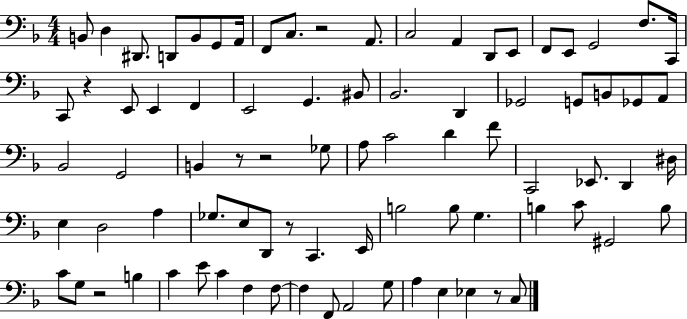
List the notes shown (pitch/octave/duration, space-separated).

B2/e D3/q D#2/e. D2/e B2/e G2/e A2/s F2/e C3/e. R/h A2/e. C3/h A2/q D2/e E2/e F2/e E2/e G2/h F3/e. C2/s C2/e R/q E2/e E2/q F2/q E2/h G2/q. B#2/e Bb2/h. D2/q Gb2/h G2/e B2/e Gb2/e A2/e Bb2/h G2/h B2/q R/e R/h Gb3/e A3/e C4/h D4/q F4/e C2/h Eb2/e. D2/q D#3/s E3/q D3/h A3/q Gb3/e. E3/e D2/e R/e C2/q. E2/s B3/h B3/e G3/q. B3/q C4/e G#2/h B3/e C4/e G3/e R/h B3/q C4/q E4/e C4/q F3/q F3/e F3/q F2/e A2/h G3/e A3/q E3/q Eb3/q R/e C3/e